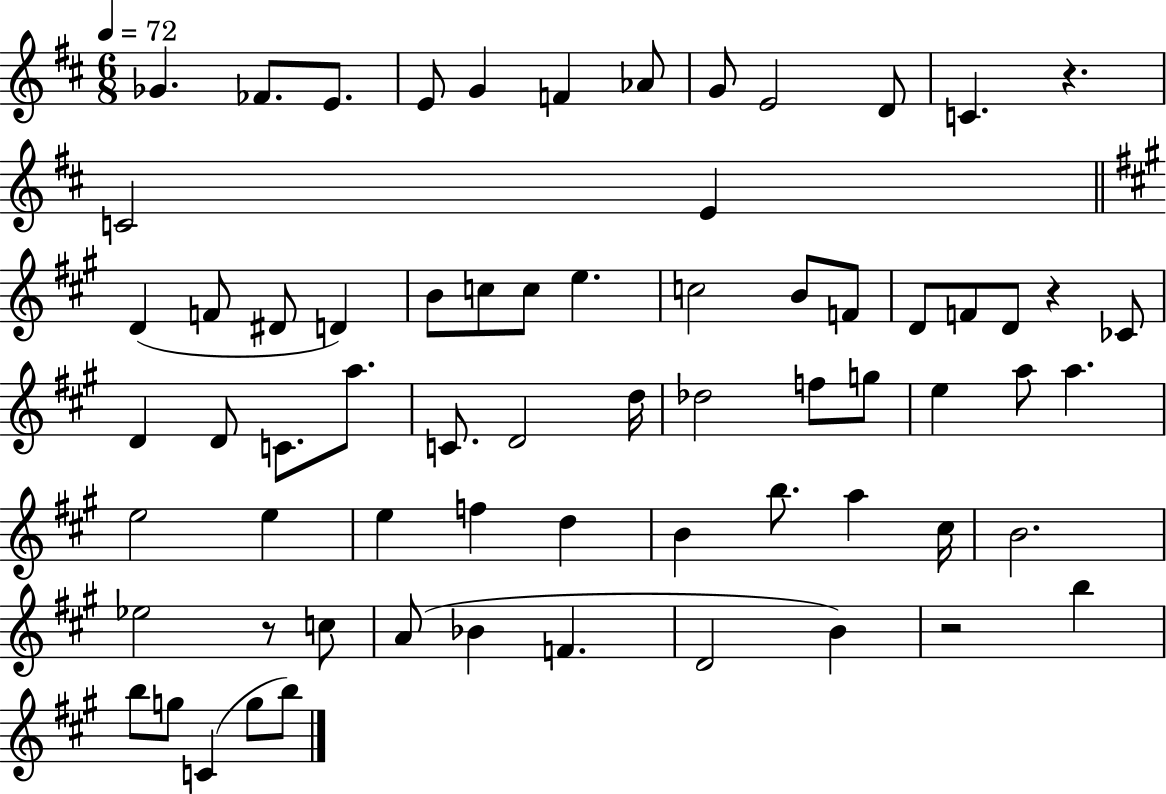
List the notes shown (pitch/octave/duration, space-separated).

Gb4/q. Fb4/e. E4/e. E4/e G4/q F4/q Ab4/e G4/e E4/h D4/e C4/q. R/q. C4/h E4/q D4/q F4/e D#4/e D4/q B4/e C5/e C5/e E5/q. C5/h B4/e F4/e D4/e F4/e D4/e R/q Cb4/e D4/q D4/e C4/e. A5/e. C4/e. D4/h D5/s Db5/h F5/e G5/e E5/q A5/e A5/q. E5/h E5/q E5/q F5/q D5/q B4/q B5/e. A5/q C#5/s B4/h. Eb5/h R/e C5/e A4/e Bb4/q F4/q. D4/h B4/q R/h B5/q B5/e G5/e C4/q G5/e B5/e